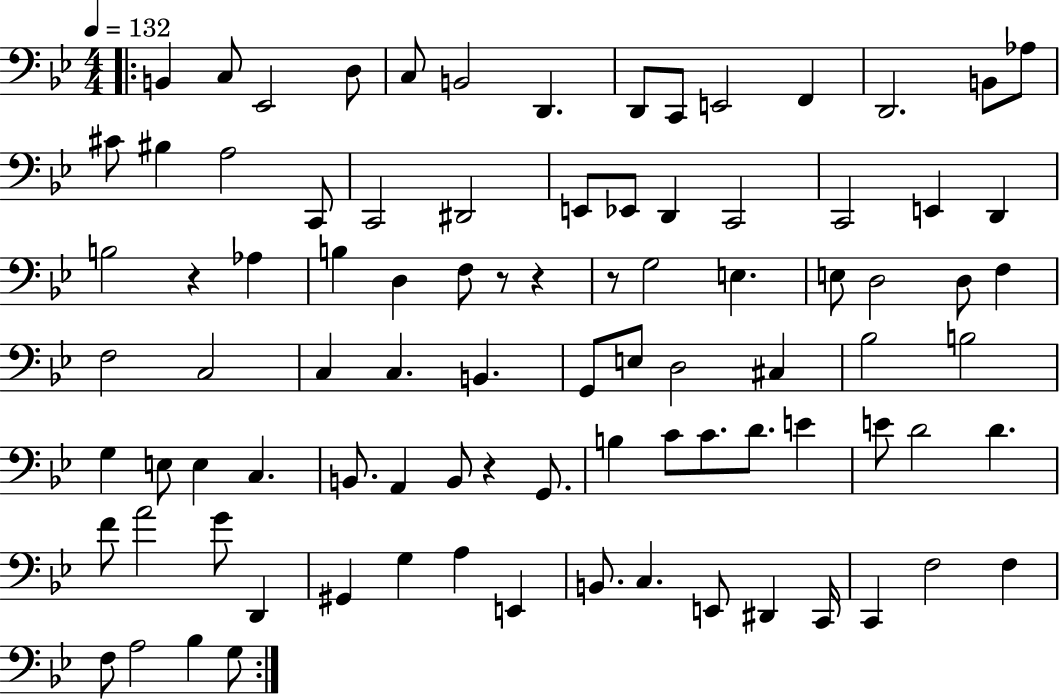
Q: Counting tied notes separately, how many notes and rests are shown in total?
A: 90